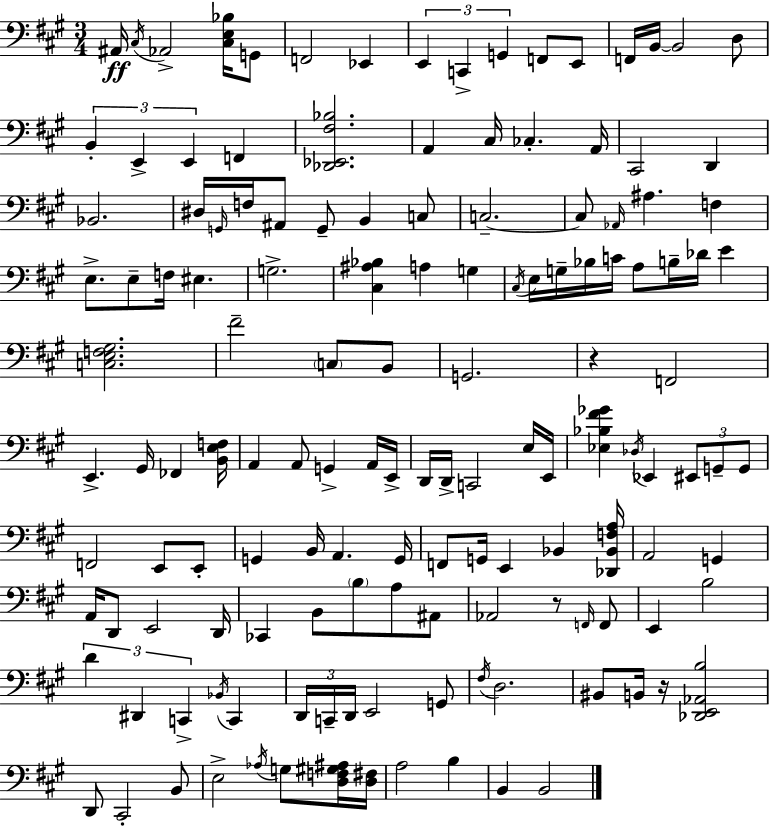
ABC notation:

X:1
T:
M:3/4
L:1/8
K:A clef=bass
!ff!^A,,/2 {/C,/2} !accent!_A,,4 [C,E,_B,]/2 =G,, | =F,,4 _E,,2 | (3E,,2 !accent!=C,,2 =G,,2 =F,, E,, | =F,,/2 B,,/2- B,,4 D, |
(3.B,,2 !accent!E,,2 E,,2 =F,,2 | [_D,,_E,,F,_B,]6 | A,,2 C,/2 ._C,3 A,,/2 | C,,4 D,,2 |
_B,,6 | ^D,/2 {=G,,/2} =F,/2 ^A,, !tenuto!=G,, B,,2 =C, | !tenuto!=C,6- | =C, {_A,,/2} ^A,3 =F,2 |
!accent!E,3/2 !tenuto!E, =F,/2 ^E,3 | !accent!=G,6 | [C,^A,_B,]2 =A,2 =G,2 | {/C,/2} E,/2 !tenuto!=G,/2 _B,/2 =C/2 A, !tenuto!=B,/2 _D/2 E2 |
[=C,E,=F,G,]6 | !tenuto!F4 =C, B,, | =G,,6 | z2 =F,,4 |
!accent!E,,3 G,,/2 _F,,2 [B,,E,=F,]/2 | A,,2 A,, !accent!=G,,2 A,,/2 !accent!E,,/2 | D,,/2 !accent!D,,/2 =C,,4 E,/2 E,,/2 | [_E,_B,F_G]2 {/_D,/2} _E,,2 (3^E,, !tenuto!=G,, =G,, |
=F,,4 E,, .E,, | =G,,2 B,,/2 A,,3 =G,,/2 | =F,, =G,,/2 E,,2 _B,,2 [_D,,_B,,=F,A,]/2 | A,,4 =G,,2 |
A,,/2 D,, E,,4 D,,/2 | _C,,2 B,, B, A, ^A,, | _A,,4 z {=F,,/2} =F,, | E,,2 B,4 |
(3D2 ^D,,2 !accent!=C,,2 {/_B,,/2} =C,,2 | (3D,,/2 !tenuto!=C,,/2 D,,/2 E,,4 =G,, | {/F,/2} D,6 | ^B,, =B,,/2 z/2 [_D,,E,,_A,,=B,]4 |
D,, .C,,4 B,, | !accent!E,4 {/_A,/2} =G, [D,=F,^G,^A,]/2 [D,^F,]/2 | A,4 B,2 | B,,2 B,,4 |]